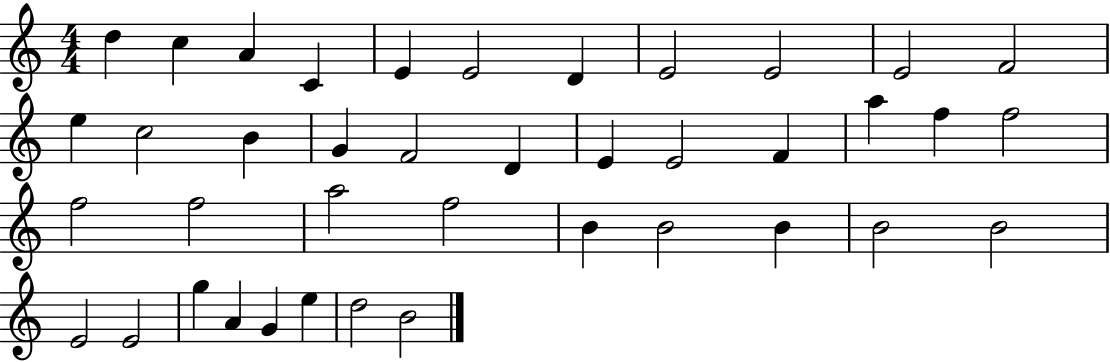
{
  \clef treble
  \numericTimeSignature
  \time 4/4
  \key c \major
  d''4 c''4 a'4 c'4 | e'4 e'2 d'4 | e'2 e'2 | e'2 f'2 | \break e''4 c''2 b'4 | g'4 f'2 d'4 | e'4 e'2 f'4 | a''4 f''4 f''2 | \break f''2 f''2 | a''2 f''2 | b'4 b'2 b'4 | b'2 b'2 | \break e'2 e'2 | g''4 a'4 g'4 e''4 | d''2 b'2 | \bar "|."
}